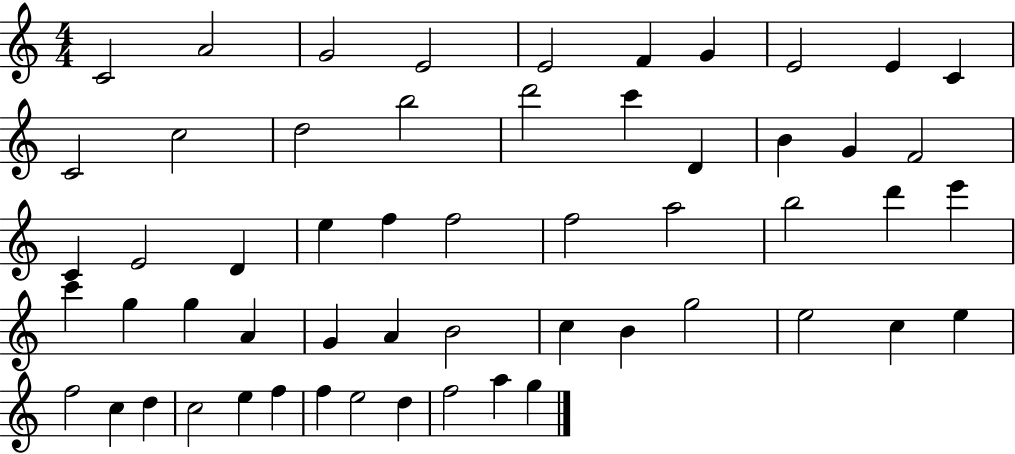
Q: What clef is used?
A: treble